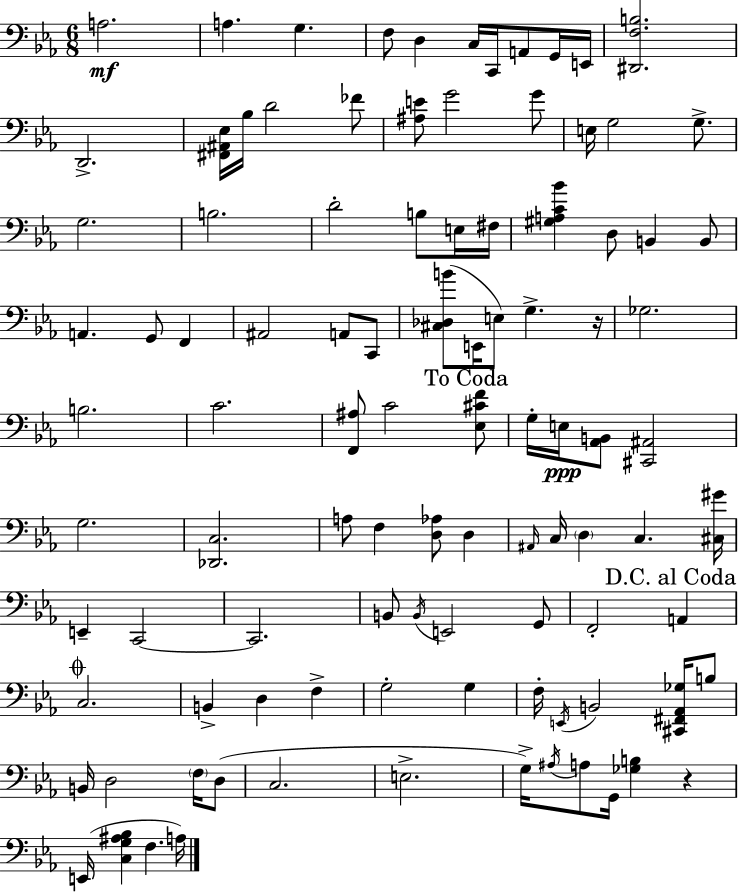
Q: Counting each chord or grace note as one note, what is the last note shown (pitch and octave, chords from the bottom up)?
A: A3